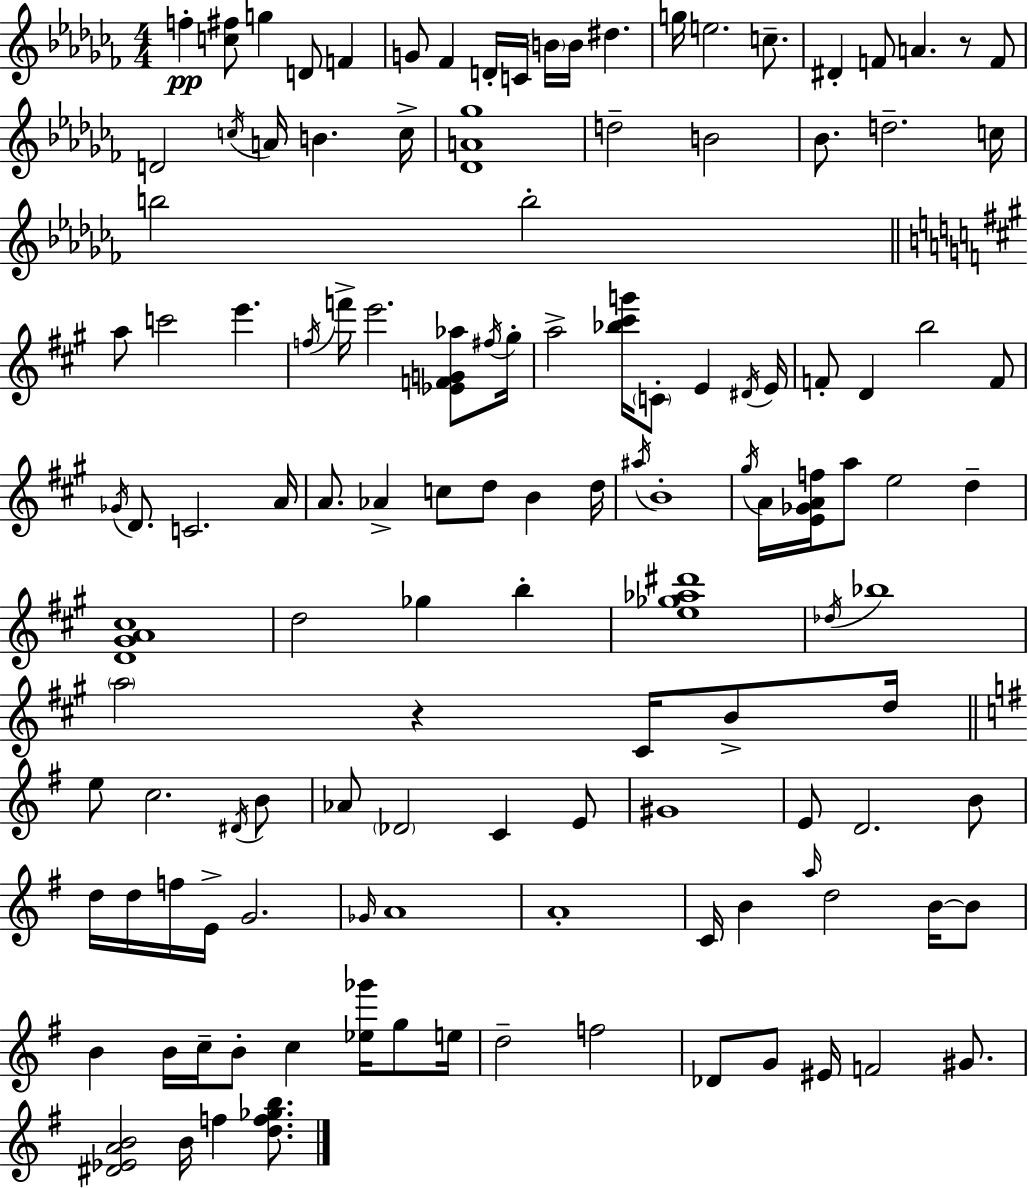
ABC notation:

X:1
T:
M:4/4
L:1/8
K:Abm
!pp!.=f2 [=c^f] =g2 =D =F2 | =G F2 .=D/2 =C/2 =B/2 =B/2 ^d3 | =g/2 =e6 !tenuto!=c3/2 | .^D2 =F =A3 z =F |
=D4 {/=c/2} =A/2 =B3 !accent!=c/2 | [D=Ag]8 | !tenuto!=d4 =B4 | B3/2 !tenuto!=d6 =c/2 |
=b4 .=b4 ||
K:A
a =c'4 e'3 | {/=f/2} !accent!=f'/2 e'6 [_E=F=G_a] {/^f/2} .^g/2 | !accent!a4 [_bc'=g']/2 .=C E2 {/^D/2} E/2 | .=F D2 b4 =F |
{/_G/2} D3/2 =C6 A/2 | A3/2 !accent!_A2 =c d B2 d/2 | {/^a/2} .B8 | {/g/2} A/2 [E_GA=f]/2 a e4 !tenuto!d2 |
[DGAc]8 | d4 _g2 .b2 | [e_g_a^d']8 | {/_d/2} _b8 |
a4 z2 C/2 !accent!B d/2 ||
K:G
e c6 {/^D/2} B | _A _D4 C2 E | ^G8 | E D6 B |
d/2 d/2 =f/2 !accent!E/2 G6 | {_G/2} A8 | .A8 | C/2 B2 {a/2} d4 B/2- B |
B2 B/2 !tenuto!c/2 .B c2 [_e_g']/2 =g =e/2 | !tenuto!d4 =f4 | _D G ^E/2 =F4 ^G3/2 | [^D_EAB]4 B/2 =f2 [=d=f_gb]3/2 |]